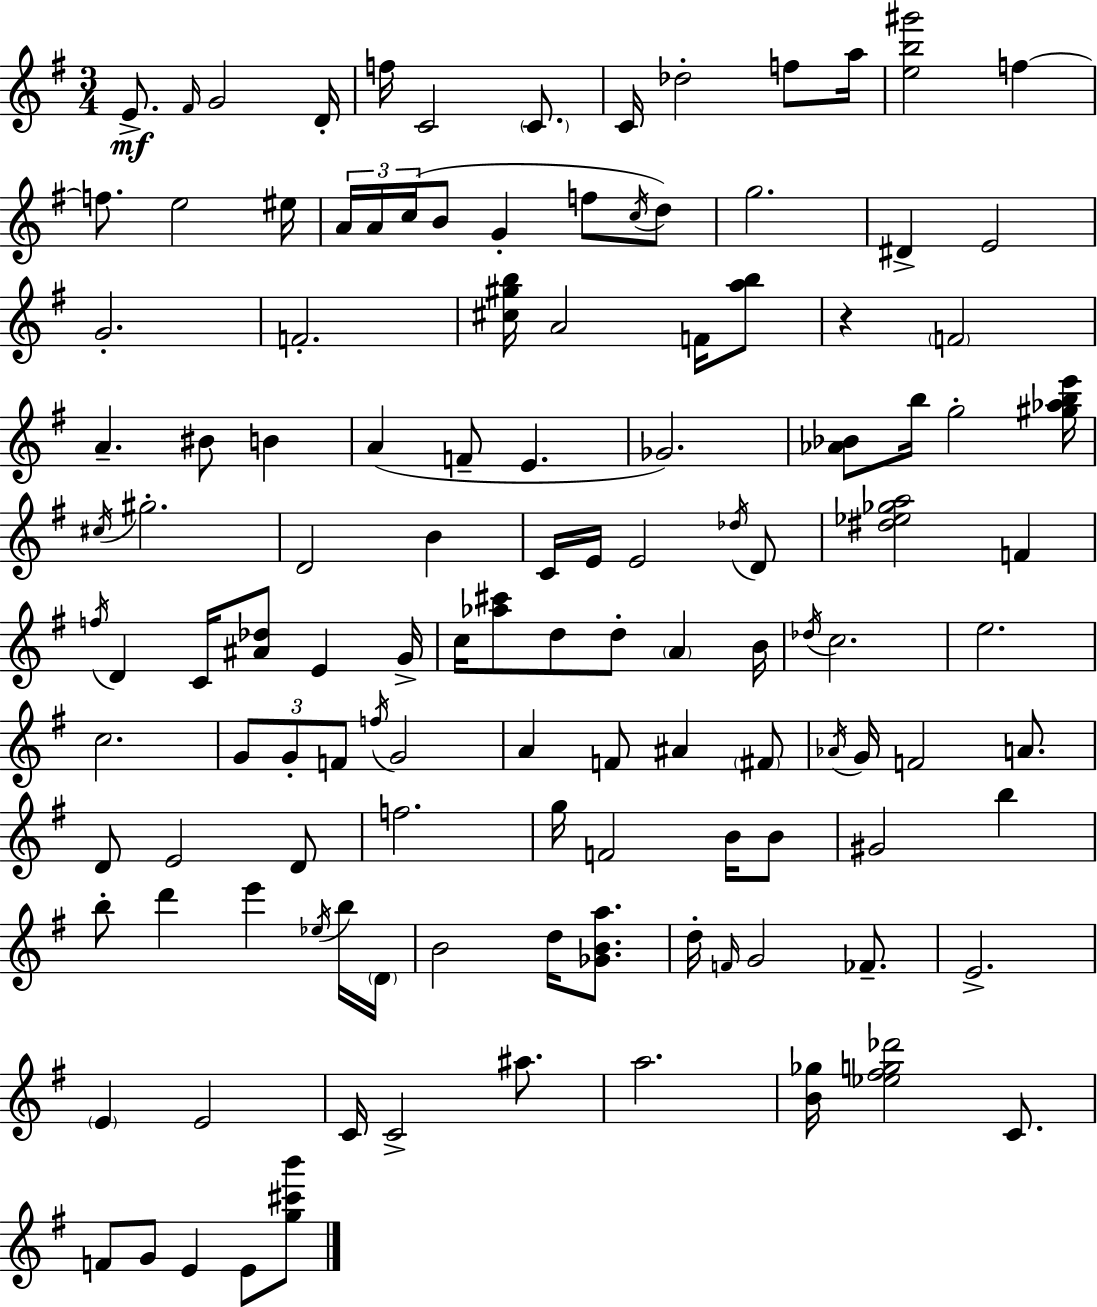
{
  \clef treble
  \numericTimeSignature
  \time 3/4
  \key g \major
  e'8.->\mf \grace { fis'16 } g'2 d'16-. | f''16 c'2 \parenthesize c'8. | c'16 des''2-. f''8 a''16 | <e'' b'' gis'''>2 f''4~ | \break f''8. e''2 eis''16 | \tuplet 3/2 { a'16 a'16 c''16( } b'8 g'4-. f''8 \acciaccatura { c''16 }) d''8 | g''2. | dis'4-> e'2 | \break g'2.-. | f'2.-. | <cis'' gis'' b''>16 a'2 f'16 <a'' b''>8 | r4 \parenthesize f'2 | \break a'4.-- bis'8 b'4 | a'4( f'8-- e'4. | ges'2.) | <aes' bes'>8 b''16 g''2-. <gis'' aes'' b'' e'''>16 | \break \acciaccatura { cis''16 } gis''2.-. | d'2 b'4 | c'16 e'16 e'2 \acciaccatura { des''16 } d'8 | <dis'' ees'' ges'' a''>2 f'4 | \break \acciaccatura { f''16 } d'4 c'16 <ais' des''>8 e'4 g'16-> | c''16 <aes'' cis'''>8 d''8 d''8-. \parenthesize a'4 b'16 | \acciaccatura { des''16 } c''2. | e''2. | \break c''2. | \tuplet 3/2 { g'8 g'8-. f'8 } \acciaccatura { f''16 } g'2 | a'4 f'8 ais'4 \parenthesize fis'8 | \acciaccatura { aes'16 } g'16 f'2 a'8. | \break d'8 e'2 d'8 | f''2. | g''16 f'2 b'16 b'8 | gis'2 b''4 | \break b''8-. d'''4 e'''4 \acciaccatura { ees''16 } b''16 \parenthesize d'16 | b'2 d''16 <ges' b' a''>8. | d''16-. \grace { f'16 } g'2 fes'8.-- | e'2.-> | \break \parenthesize e'4 e'2 | c'16 c'2-> ais''8. | a''2. | <b' ges''>16 <ees'' fis'' g'' des'''>2 c'8. | \break f'8 g'8 e'4 e'8 <g'' cis''' b'''>8 | \bar "|."
}